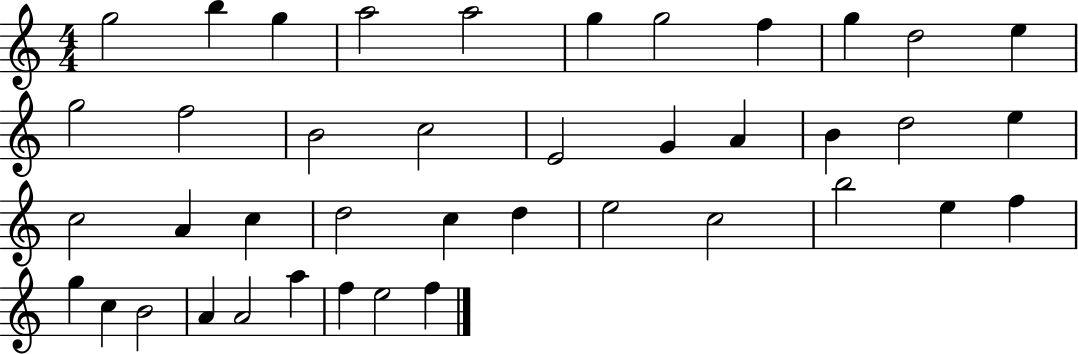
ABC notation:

X:1
T:
M:4/4
L:1/8
K:C
g4 b2 g2 | a4 a4 | g2 g4 f2 | g2 d4 e2 |
g4 f4 | B4 c4 | E4 G2 A2 | B2 d4 e2 |
c4 A2 c2 | d4 c2 d2 | e4 c4 | b4 e2 f2 |
g2 c2 B4 | A2 A4 a2 | f2 e4 f2 |]